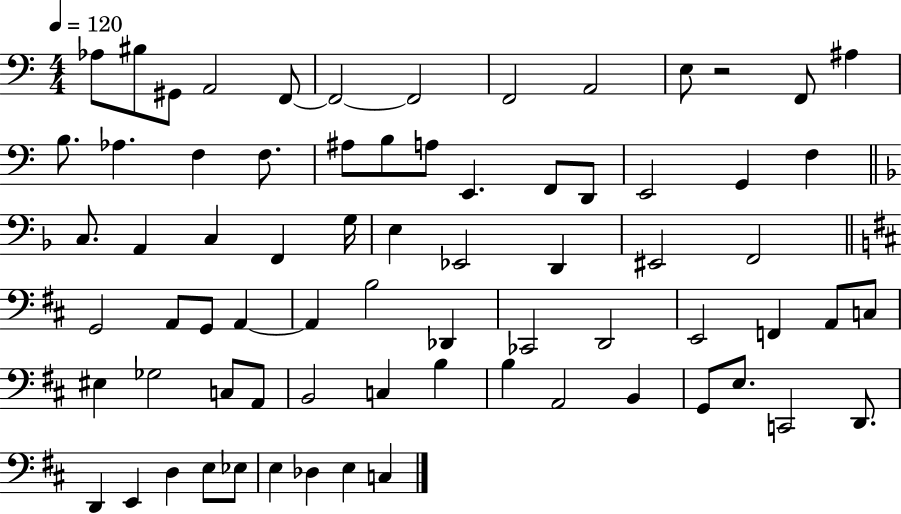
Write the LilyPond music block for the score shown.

{
  \clef bass
  \numericTimeSignature
  \time 4/4
  \key c \major
  \tempo 4 = 120
  aes8 bis8 gis,8 a,2 f,8~ | f,2~ f,2 | f,2 a,2 | e8 r2 f,8 ais4 | \break b8. aes4. f4 f8. | ais8 b8 a8 e,4. f,8 d,8 | e,2 g,4 f4 | \bar "||" \break \key f \major c8. a,4 c4 f,4 g16 | e4 ees,2 d,4 | eis,2 f,2 | \bar "||" \break \key b \minor g,2 a,8 g,8 a,4~ | a,4 b2 des,4 | ces,2 d,2 | e,2 f,4 a,8 c8 | \break eis4 ges2 c8 a,8 | b,2 c4 b4 | b4 a,2 b,4 | g,8 e8. c,2 d,8. | \break d,4 e,4 d4 e8 ees8 | e4 des4 e4 c4 | \bar "|."
}